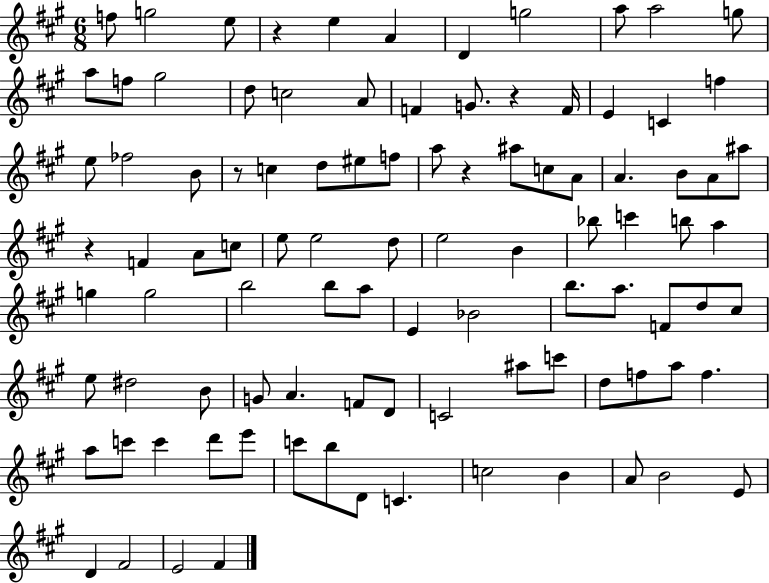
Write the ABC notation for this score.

X:1
T:
M:6/8
L:1/8
K:A
=f =g4 e | z2 e2 A2 | D2 =g4 | a a4 =g |
a =f g4 | d =c4 A | =F2 =G3/2 z2 =F/2 | E2 =C2 =f2 |
e _f4 B | z =c2 d ^e =f | a z2 ^a =c =A | A3 B A ^a |
z2 =F2 A =c | e e4 d | e4 B2 | _b =c'2 =b a2 |
=g2 =g4 | b4 b a | E2 _B4 | b3/2 a3/2 =F d c |
e ^d4 B | =G A3 =F D | =C4 ^a =c' | d =f a =f3 |
a =c' =c'2 d' e' | =c' b D =C3 | =c4 B2 | A B4 E |
D2 F4 | E4 F2 |]